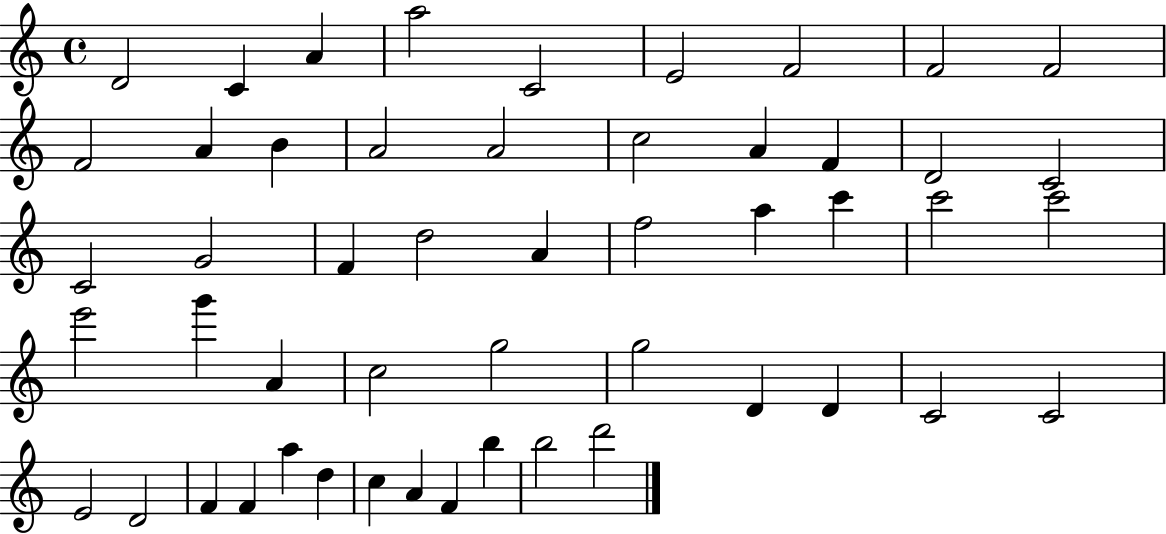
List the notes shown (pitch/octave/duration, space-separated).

D4/h C4/q A4/q A5/h C4/h E4/h F4/h F4/h F4/h F4/h A4/q B4/q A4/h A4/h C5/h A4/q F4/q D4/h C4/h C4/h G4/h F4/q D5/h A4/q F5/h A5/q C6/q C6/h C6/h E6/h G6/q A4/q C5/h G5/h G5/h D4/q D4/q C4/h C4/h E4/h D4/h F4/q F4/q A5/q D5/q C5/q A4/q F4/q B5/q B5/h D6/h